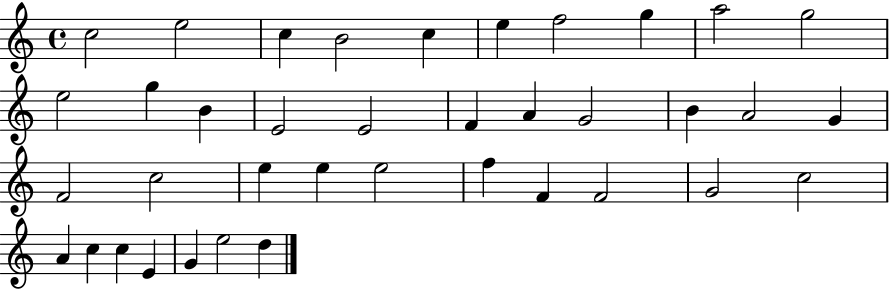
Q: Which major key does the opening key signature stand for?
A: C major